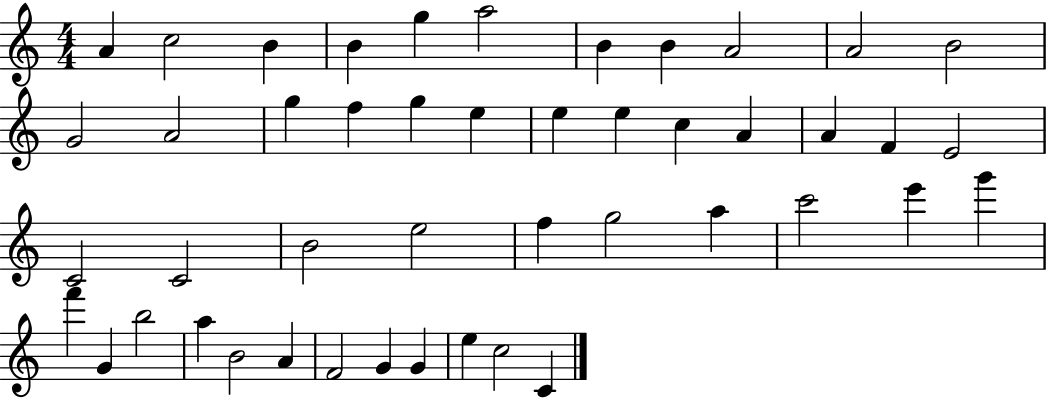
{
  \clef treble
  \numericTimeSignature
  \time 4/4
  \key c \major
  a'4 c''2 b'4 | b'4 g''4 a''2 | b'4 b'4 a'2 | a'2 b'2 | \break g'2 a'2 | g''4 f''4 g''4 e''4 | e''4 e''4 c''4 a'4 | a'4 f'4 e'2 | \break c'2 c'2 | b'2 e''2 | f''4 g''2 a''4 | c'''2 e'''4 g'''4 | \break f'''4 g'4 b''2 | a''4 b'2 a'4 | f'2 g'4 g'4 | e''4 c''2 c'4 | \break \bar "|."
}